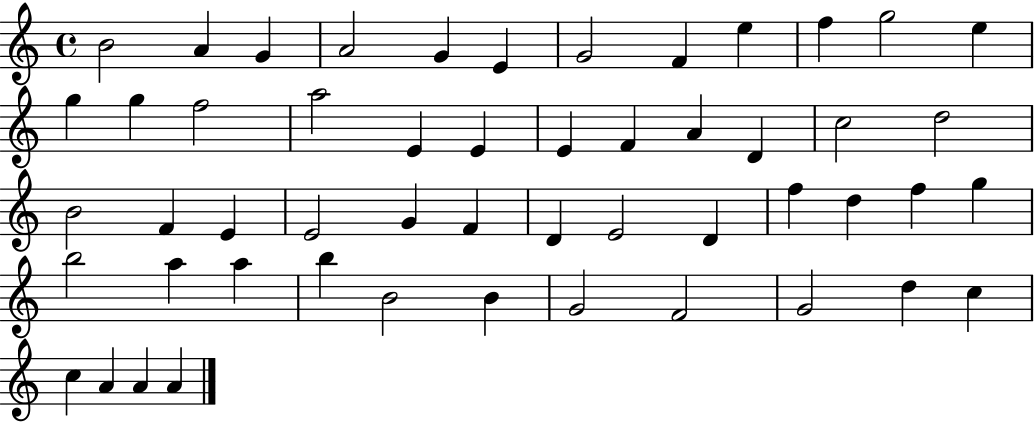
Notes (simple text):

B4/h A4/q G4/q A4/h G4/q E4/q G4/h F4/q E5/q F5/q G5/h E5/q G5/q G5/q F5/h A5/h E4/q E4/q E4/q F4/q A4/q D4/q C5/h D5/h B4/h F4/q E4/q E4/h G4/q F4/q D4/q E4/h D4/q F5/q D5/q F5/q G5/q B5/h A5/q A5/q B5/q B4/h B4/q G4/h F4/h G4/h D5/q C5/q C5/q A4/q A4/q A4/q